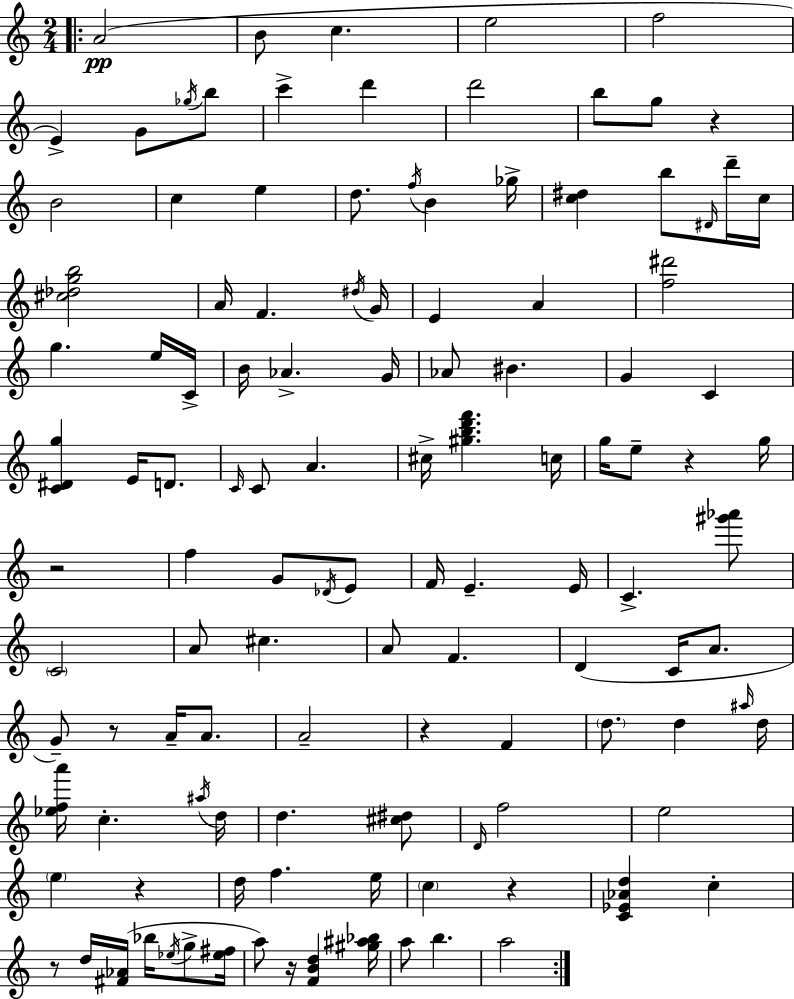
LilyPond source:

{
  \clef treble
  \numericTimeSignature
  \time 2/4
  \key a \minor
  \repeat volta 2 { \bar ".|:" a'2(\pp | b'8 c''4. | e''2 | f''2 | \break e'4->) g'8 \acciaccatura { ges''16 } b''8 | c'''4-> d'''4 | d'''2 | b''8 g''8 r4 | \break b'2 | c''4 e''4 | d''8. \acciaccatura { f''16 } b'4 ges''16-> | <c'' dis''>4 b''8 \grace { dis'16 } d'''16-- c''16 | \break <cis'' des'' g'' b''>2 | a'16 f'4. \acciaccatura { dis''16 } g'16 | e'4 a'4 | <f'' dis'''>2 | \break g''4. e''16 c'16-> | b'16 aes'4.-> g'16 | aes'8 bis'4. | g'4 c'4 | \break <c' dis' g''>4 e'16 d'8. | \grace { c'16 } c'8 a'4. | cis''16-> <gis'' b'' d''' f'''>4. c''16 | g''16 e''8-- r4 g''16 | \break r2 | f''4 g'8 \acciaccatura { des'16 } e'8 | f'16 e'4.-- e'16 | c'4.-> <gis''' aes'''>8 | \break \parenthesize c'2 | a'8 cis''4. | a'8 f'4. | d'4( c'16 a'8. | \break g'8--) r8 a'16-- a'8. | a'2-- | r4 f'4 | \parenthesize d''8. d''4 \grace { ais''16 } d''16 | \break <ees'' f'' a'''>16 c''4.-. \acciaccatura { ais''16 } d''16 | d''4. <cis'' dis''>8 | \grace { d'16 } f''2 | e''2 | \break \parenthesize e''4 r4 | d''16 f''4. e''16 | \parenthesize c''4 r4 | <c' ees' aes' d''>4 c''4-. | \break r8 d''16 <fis' aes'>16( bes''16 \acciaccatura { ees''16 } g''8-> <ees'' fis''>16 | a''8) r16 <f' b' d''>4 <gis'' ais'' bes''>16 | a''8 b''4. | a''2 | \break }
}